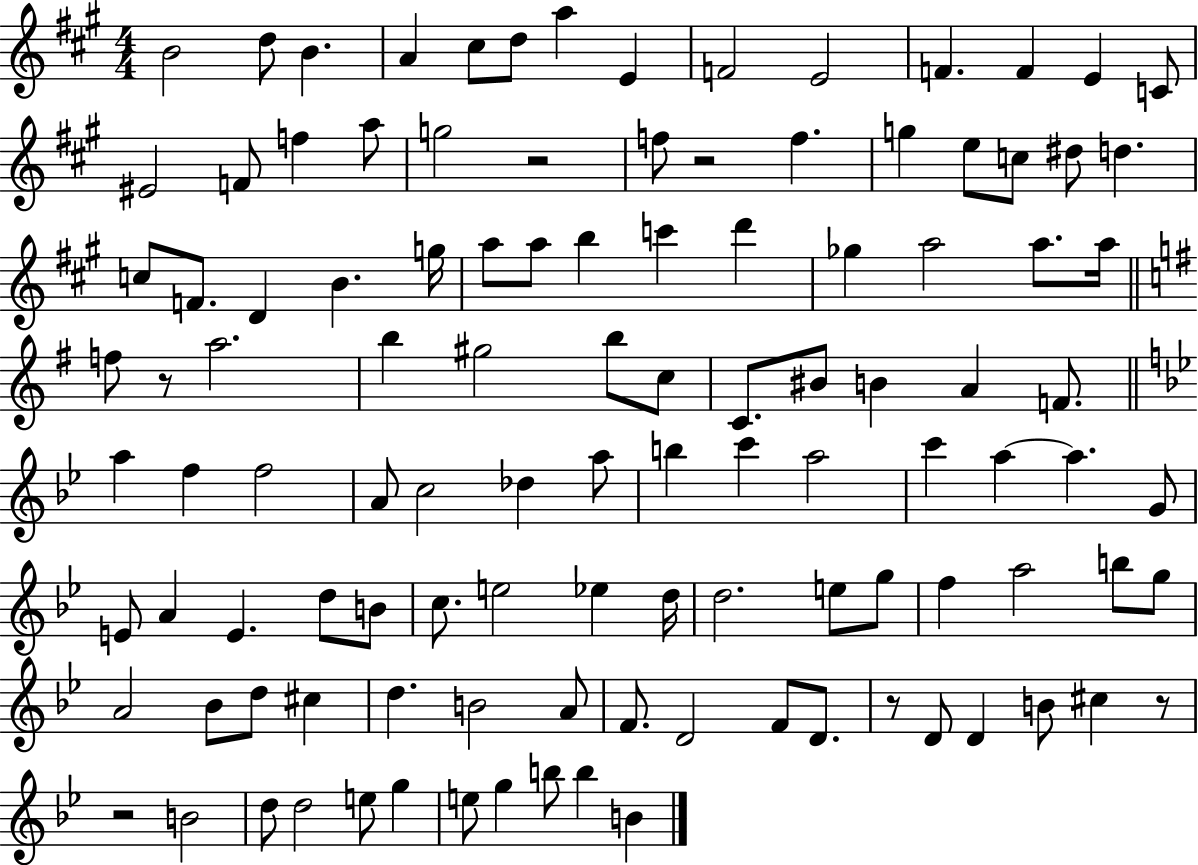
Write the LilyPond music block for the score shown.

{
  \clef treble
  \numericTimeSignature
  \time 4/4
  \key a \major
  b'2 d''8 b'4. | a'4 cis''8 d''8 a''4 e'4 | f'2 e'2 | f'4. f'4 e'4 c'8 | \break eis'2 f'8 f''4 a''8 | g''2 r2 | f''8 r2 f''4. | g''4 e''8 c''8 dis''8 d''4. | \break c''8 f'8. d'4 b'4. g''16 | a''8 a''8 b''4 c'''4 d'''4 | ges''4 a''2 a''8. a''16 | \bar "||" \break \key g \major f''8 r8 a''2. | b''4 gis''2 b''8 c''8 | c'8. bis'8 b'4 a'4 f'8. | \bar "||" \break \key bes \major a''4 f''4 f''2 | a'8 c''2 des''4 a''8 | b''4 c'''4 a''2 | c'''4 a''4~ a''4. g'8 | \break e'8 a'4 e'4. d''8 b'8 | c''8. e''2 ees''4 d''16 | d''2. e''8 g''8 | f''4 a''2 b''8 g''8 | \break a'2 bes'8 d''8 cis''4 | d''4. b'2 a'8 | f'8. d'2 f'8 d'8. | r8 d'8 d'4 b'8 cis''4 r8 | \break r2 b'2 | d''8 d''2 e''8 g''4 | e''8 g''4 b''8 b''4 b'4 | \bar "|."
}